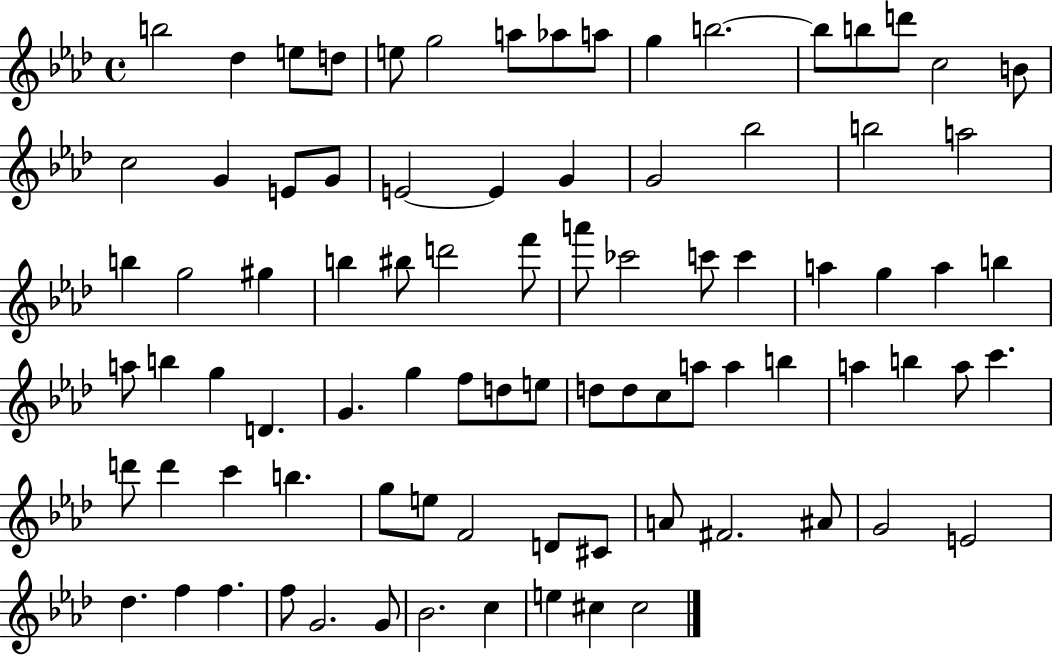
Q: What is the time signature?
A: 4/4